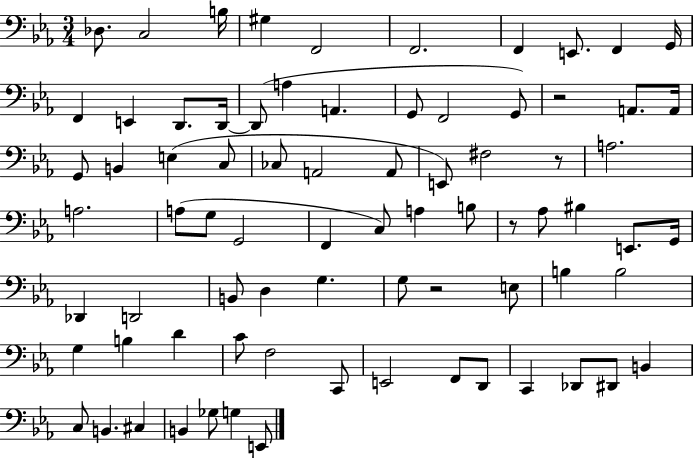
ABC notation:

X:1
T:
M:3/4
L:1/8
K:Eb clef=bass
_D,3/2 C,4 =B,/2 | ^G,2 F,,4 | F,,6 | F,,2 =E,,3/2 F,,2 G,,/2 |
F,,2 =E,,2 D,,3/2 D,,/2- | (D,, =A,2 =A,,3 | G,, F,,4 G,,) | z4 =A,,3/2 =A,,/2 |
G,, =B,,2 (=E,2 C, | _C, =A,,4 =A,, | =E,,) ^F,4 z | =A,6 |
=A,6 | (=A, G, G,,4 | F,,2 C,) =A,2 =B, | z A, ^B,2 =E,,3/2 G,,/2 |
_D,,2 =D,,4 | =B,, D,2 G,3 | G, z4 =E, | =B,2 =B,4 |
G,2 =B,2 D2 | C F,4 C,, | =E,,4 F,, D,, | C,,2 _D,, ^D,, =B,,2 |
C, =B,,3 ^C,2 | =B,,2 _G, =G,2 =E,, |]